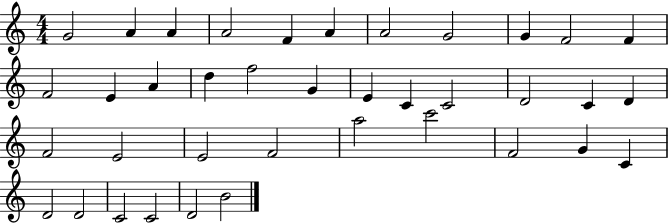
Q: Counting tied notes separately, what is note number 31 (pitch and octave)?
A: G4